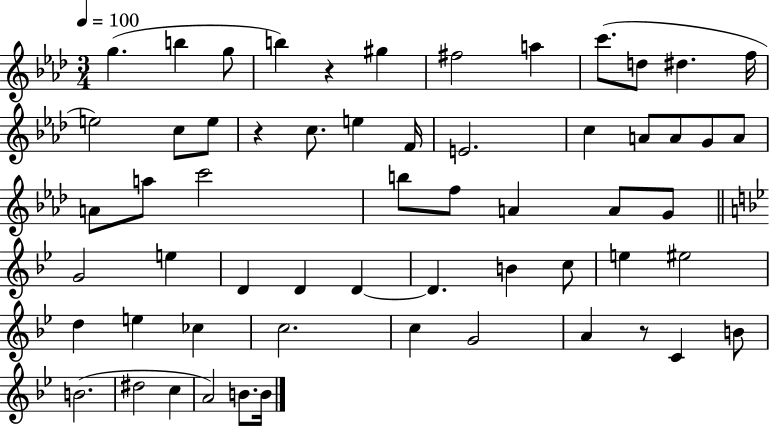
G5/q. B5/q G5/e B5/q R/q G#5/q F#5/h A5/q C6/e. D5/e D#5/q. F5/s E5/h C5/e E5/e R/q C5/e. E5/q F4/s E4/h. C5/q A4/e A4/e G4/e A4/e A4/e A5/e C6/h B5/e F5/e A4/q A4/e G4/e G4/h E5/q D4/q D4/q D4/q D4/q. B4/q C5/e E5/q E#5/h D5/q E5/q Cb5/q C5/h. C5/q G4/h A4/q R/e C4/q B4/e B4/h. D#5/h C5/q A4/h B4/e. B4/s